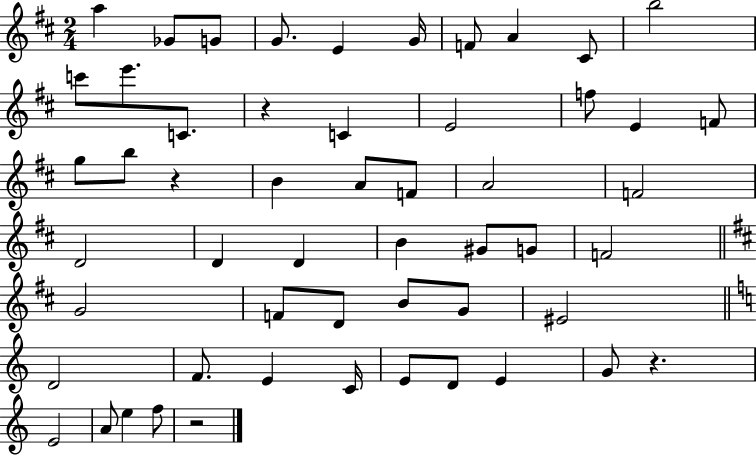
X:1
T:
M:2/4
L:1/8
K:D
a2 _G =G | G3/2 E2 G/2 | =F A2 C | b4 |
=c' e'3/2 =C3/2 | z2 =C2 | E4 | =f E2 =F |
g b z2 | B2 A =F | A4 | =F4 |
D4 | D2 D2 | B2 ^G =G | =F4 ||
K:Bm
G4 | =F D B G | ^E4 ||
K:Am
D4 | F3/2 E2 C/2 | E D E2 | G z3 |
E4 | A e2 f | z4 |]